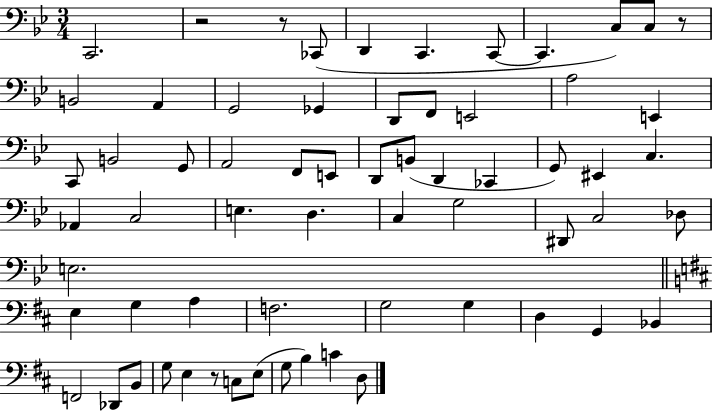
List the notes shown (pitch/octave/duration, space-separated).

C2/h. R/h R/e Cb2/e D2/q C2/q. C2/e C2/q. C3/e C3/e R/e B2/h A2/q G2/h Gb2/q D2/e F2/e E2/h A3/h E2/q C2/e B2/h G2/e A2/h F2/e E2/e D2/e B2/e D2/q Cb2/q G2/e E#2/q C3/q. Ab2/q C3/h E3/q. D3/q. C3/q G3/h D#2/e C3/h Db3/e E3/h. E3/q G3/q A3/q F3/h. G3/h G3/q D3/q G2/q Bb2/q F2/h Db2/e B2/e G3/e E3/q R/e C3/e E3/e G3/e B3/q C4/q D3/e